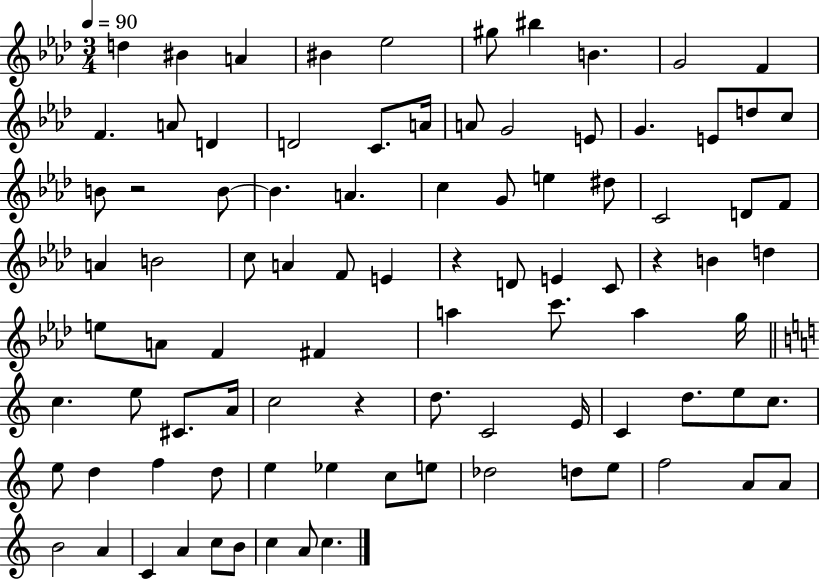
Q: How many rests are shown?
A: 4